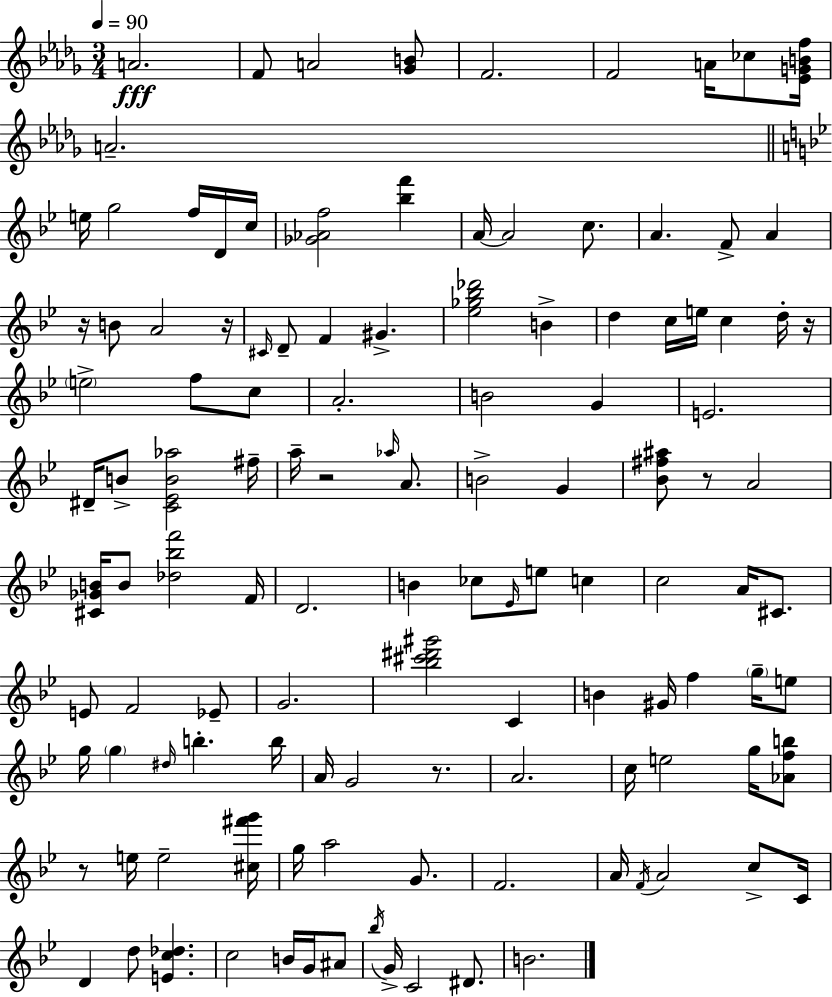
A4/h. F4/e A4/h [Gb4,B4]/e F4/h. F4/h A4/s Cb5/e [Eb4,G4,B4,F5]/s A4/h. E5/s G5/h F5/s D4/s C5/s [Gb4,Ab4,F5]/h [Bb5,F6]/q A4/s A4/h C5/e. A4/q. F4/e A4/q R/s B4/e A4/h R/s {C#4/s} D4/e F4/q G#4/q. [Eb5,Gb5,Bb5,Db6]/h B4/q D5/q C5/s E5/s C5/q D5/s R/s E5/h F5/e C5/e A4/h. B4/h G4/q E4/h. D#4/s B4/e [C4,Eb4,B4,Ab5]/h F#5/s A5/s R/h {Ab5/s} A4/e. B4/h G4/q [Bb4,F#5,A#5]/e R/e A4/h [C#4,Gb4,B4]/s B4/e [Db5,Bb5,F6]/h F4/s D4/h. B4/q Cb5/e {Eb4/s} E5/e C5/q C5/h A4/s C#4/e. E4/e F4/h Eb4/e G4/h. [Bb5,C#6,D#6,G#6]/h C4/q B4/q G#4/s F5/q G5/s E5/e G5/s G5/q {D#5/s} B5/q. B5/s A4/s G4/h R/e. A4/h. C5/s E5/h G5/s [Ab4,F5,B5]/e R/e E5/s E5/h [C#5,F#6,G6]/s G5/s A5/h G4/e. F4/h. A4/s {F4/s} A4/h C5/e C4/s D4/q D5/e [E4,C5,Db5]/q. C5/h B4/s G4/s A#4/e {Bb5/s} G4/s C4/h D#4/e. B4/h.